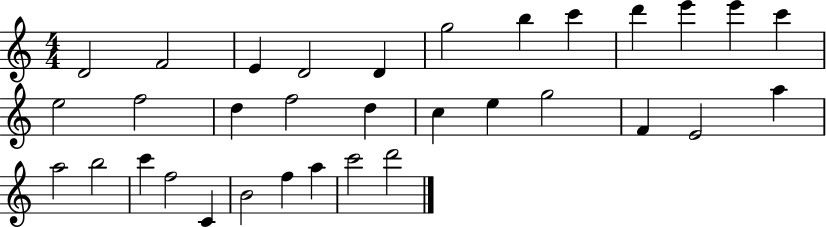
D4/h F4/h E4/q D4/h D4/q G5/h B5/q C6/q D6/q E6/q E6/q C6/q E5/h F5/h D5/q F5/h D5/q C5/q E5/q G5/h F4/q E4/h A5/q A5/h B5/h C6/q F5/h C4/q B4/h F5/q A5/q C6/h D6/h